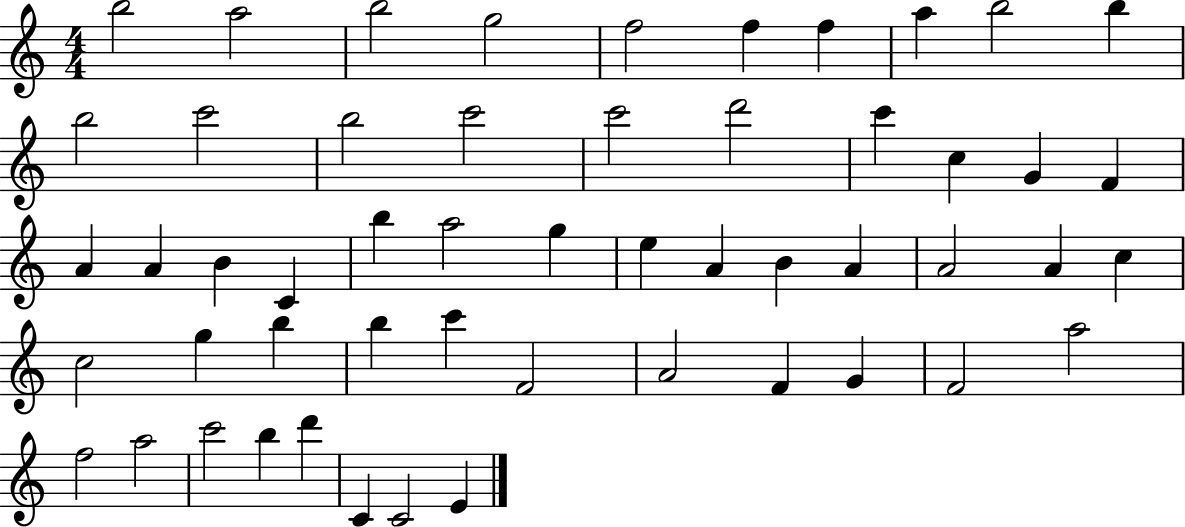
{
  \clef treble
  \numericTimeSignature
  \time 4/4
  \key c \major
  b''2 a''2 | b''2 g''2 | f''2 f''4 f''4 | a''4 b''2 b''4 | \break b''2 c'''2 | b''2 c'''2 | c'''2 d'''2 | c'''4 c''4 g'4 f'4 | \break a'4 a'4 b'4 c'4 | b''4 a''2 g''4 | e''4 a'4 b'4 a'4 | a'2 a'4 c''4 | \break c''2 g''4 b''4 | b''4 c'''4 f'2 | a'2 f'4 g'4 | f'2 a''2 | \break f''2 a''2 | c'''2 b''4 d'''4 | c'4 c'2 e'4 | \bar "|."
}